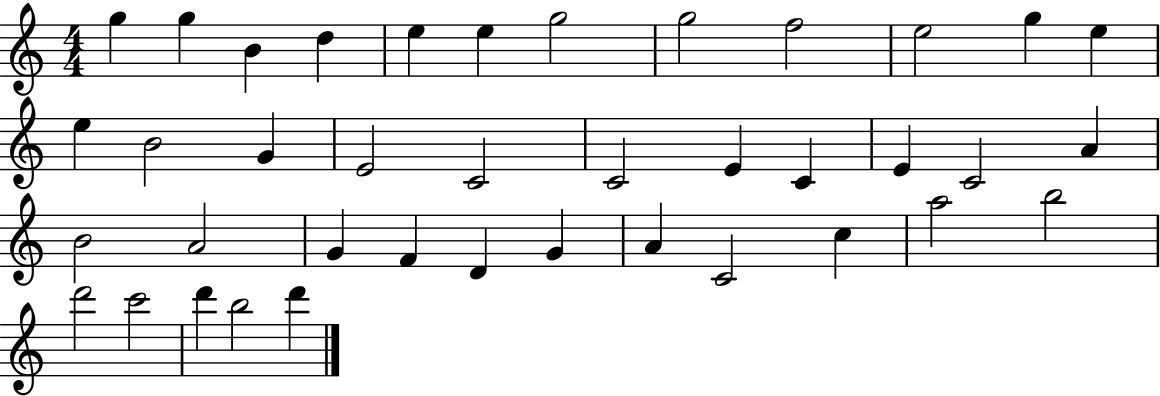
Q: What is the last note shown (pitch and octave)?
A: D6